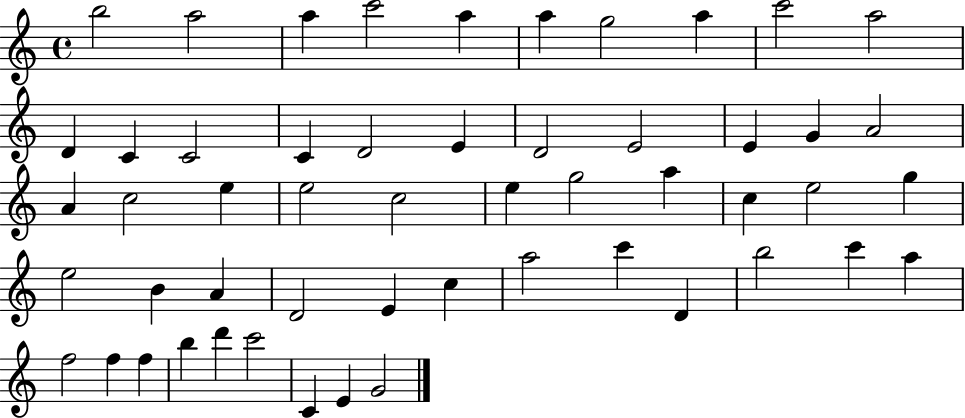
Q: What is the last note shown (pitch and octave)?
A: G4